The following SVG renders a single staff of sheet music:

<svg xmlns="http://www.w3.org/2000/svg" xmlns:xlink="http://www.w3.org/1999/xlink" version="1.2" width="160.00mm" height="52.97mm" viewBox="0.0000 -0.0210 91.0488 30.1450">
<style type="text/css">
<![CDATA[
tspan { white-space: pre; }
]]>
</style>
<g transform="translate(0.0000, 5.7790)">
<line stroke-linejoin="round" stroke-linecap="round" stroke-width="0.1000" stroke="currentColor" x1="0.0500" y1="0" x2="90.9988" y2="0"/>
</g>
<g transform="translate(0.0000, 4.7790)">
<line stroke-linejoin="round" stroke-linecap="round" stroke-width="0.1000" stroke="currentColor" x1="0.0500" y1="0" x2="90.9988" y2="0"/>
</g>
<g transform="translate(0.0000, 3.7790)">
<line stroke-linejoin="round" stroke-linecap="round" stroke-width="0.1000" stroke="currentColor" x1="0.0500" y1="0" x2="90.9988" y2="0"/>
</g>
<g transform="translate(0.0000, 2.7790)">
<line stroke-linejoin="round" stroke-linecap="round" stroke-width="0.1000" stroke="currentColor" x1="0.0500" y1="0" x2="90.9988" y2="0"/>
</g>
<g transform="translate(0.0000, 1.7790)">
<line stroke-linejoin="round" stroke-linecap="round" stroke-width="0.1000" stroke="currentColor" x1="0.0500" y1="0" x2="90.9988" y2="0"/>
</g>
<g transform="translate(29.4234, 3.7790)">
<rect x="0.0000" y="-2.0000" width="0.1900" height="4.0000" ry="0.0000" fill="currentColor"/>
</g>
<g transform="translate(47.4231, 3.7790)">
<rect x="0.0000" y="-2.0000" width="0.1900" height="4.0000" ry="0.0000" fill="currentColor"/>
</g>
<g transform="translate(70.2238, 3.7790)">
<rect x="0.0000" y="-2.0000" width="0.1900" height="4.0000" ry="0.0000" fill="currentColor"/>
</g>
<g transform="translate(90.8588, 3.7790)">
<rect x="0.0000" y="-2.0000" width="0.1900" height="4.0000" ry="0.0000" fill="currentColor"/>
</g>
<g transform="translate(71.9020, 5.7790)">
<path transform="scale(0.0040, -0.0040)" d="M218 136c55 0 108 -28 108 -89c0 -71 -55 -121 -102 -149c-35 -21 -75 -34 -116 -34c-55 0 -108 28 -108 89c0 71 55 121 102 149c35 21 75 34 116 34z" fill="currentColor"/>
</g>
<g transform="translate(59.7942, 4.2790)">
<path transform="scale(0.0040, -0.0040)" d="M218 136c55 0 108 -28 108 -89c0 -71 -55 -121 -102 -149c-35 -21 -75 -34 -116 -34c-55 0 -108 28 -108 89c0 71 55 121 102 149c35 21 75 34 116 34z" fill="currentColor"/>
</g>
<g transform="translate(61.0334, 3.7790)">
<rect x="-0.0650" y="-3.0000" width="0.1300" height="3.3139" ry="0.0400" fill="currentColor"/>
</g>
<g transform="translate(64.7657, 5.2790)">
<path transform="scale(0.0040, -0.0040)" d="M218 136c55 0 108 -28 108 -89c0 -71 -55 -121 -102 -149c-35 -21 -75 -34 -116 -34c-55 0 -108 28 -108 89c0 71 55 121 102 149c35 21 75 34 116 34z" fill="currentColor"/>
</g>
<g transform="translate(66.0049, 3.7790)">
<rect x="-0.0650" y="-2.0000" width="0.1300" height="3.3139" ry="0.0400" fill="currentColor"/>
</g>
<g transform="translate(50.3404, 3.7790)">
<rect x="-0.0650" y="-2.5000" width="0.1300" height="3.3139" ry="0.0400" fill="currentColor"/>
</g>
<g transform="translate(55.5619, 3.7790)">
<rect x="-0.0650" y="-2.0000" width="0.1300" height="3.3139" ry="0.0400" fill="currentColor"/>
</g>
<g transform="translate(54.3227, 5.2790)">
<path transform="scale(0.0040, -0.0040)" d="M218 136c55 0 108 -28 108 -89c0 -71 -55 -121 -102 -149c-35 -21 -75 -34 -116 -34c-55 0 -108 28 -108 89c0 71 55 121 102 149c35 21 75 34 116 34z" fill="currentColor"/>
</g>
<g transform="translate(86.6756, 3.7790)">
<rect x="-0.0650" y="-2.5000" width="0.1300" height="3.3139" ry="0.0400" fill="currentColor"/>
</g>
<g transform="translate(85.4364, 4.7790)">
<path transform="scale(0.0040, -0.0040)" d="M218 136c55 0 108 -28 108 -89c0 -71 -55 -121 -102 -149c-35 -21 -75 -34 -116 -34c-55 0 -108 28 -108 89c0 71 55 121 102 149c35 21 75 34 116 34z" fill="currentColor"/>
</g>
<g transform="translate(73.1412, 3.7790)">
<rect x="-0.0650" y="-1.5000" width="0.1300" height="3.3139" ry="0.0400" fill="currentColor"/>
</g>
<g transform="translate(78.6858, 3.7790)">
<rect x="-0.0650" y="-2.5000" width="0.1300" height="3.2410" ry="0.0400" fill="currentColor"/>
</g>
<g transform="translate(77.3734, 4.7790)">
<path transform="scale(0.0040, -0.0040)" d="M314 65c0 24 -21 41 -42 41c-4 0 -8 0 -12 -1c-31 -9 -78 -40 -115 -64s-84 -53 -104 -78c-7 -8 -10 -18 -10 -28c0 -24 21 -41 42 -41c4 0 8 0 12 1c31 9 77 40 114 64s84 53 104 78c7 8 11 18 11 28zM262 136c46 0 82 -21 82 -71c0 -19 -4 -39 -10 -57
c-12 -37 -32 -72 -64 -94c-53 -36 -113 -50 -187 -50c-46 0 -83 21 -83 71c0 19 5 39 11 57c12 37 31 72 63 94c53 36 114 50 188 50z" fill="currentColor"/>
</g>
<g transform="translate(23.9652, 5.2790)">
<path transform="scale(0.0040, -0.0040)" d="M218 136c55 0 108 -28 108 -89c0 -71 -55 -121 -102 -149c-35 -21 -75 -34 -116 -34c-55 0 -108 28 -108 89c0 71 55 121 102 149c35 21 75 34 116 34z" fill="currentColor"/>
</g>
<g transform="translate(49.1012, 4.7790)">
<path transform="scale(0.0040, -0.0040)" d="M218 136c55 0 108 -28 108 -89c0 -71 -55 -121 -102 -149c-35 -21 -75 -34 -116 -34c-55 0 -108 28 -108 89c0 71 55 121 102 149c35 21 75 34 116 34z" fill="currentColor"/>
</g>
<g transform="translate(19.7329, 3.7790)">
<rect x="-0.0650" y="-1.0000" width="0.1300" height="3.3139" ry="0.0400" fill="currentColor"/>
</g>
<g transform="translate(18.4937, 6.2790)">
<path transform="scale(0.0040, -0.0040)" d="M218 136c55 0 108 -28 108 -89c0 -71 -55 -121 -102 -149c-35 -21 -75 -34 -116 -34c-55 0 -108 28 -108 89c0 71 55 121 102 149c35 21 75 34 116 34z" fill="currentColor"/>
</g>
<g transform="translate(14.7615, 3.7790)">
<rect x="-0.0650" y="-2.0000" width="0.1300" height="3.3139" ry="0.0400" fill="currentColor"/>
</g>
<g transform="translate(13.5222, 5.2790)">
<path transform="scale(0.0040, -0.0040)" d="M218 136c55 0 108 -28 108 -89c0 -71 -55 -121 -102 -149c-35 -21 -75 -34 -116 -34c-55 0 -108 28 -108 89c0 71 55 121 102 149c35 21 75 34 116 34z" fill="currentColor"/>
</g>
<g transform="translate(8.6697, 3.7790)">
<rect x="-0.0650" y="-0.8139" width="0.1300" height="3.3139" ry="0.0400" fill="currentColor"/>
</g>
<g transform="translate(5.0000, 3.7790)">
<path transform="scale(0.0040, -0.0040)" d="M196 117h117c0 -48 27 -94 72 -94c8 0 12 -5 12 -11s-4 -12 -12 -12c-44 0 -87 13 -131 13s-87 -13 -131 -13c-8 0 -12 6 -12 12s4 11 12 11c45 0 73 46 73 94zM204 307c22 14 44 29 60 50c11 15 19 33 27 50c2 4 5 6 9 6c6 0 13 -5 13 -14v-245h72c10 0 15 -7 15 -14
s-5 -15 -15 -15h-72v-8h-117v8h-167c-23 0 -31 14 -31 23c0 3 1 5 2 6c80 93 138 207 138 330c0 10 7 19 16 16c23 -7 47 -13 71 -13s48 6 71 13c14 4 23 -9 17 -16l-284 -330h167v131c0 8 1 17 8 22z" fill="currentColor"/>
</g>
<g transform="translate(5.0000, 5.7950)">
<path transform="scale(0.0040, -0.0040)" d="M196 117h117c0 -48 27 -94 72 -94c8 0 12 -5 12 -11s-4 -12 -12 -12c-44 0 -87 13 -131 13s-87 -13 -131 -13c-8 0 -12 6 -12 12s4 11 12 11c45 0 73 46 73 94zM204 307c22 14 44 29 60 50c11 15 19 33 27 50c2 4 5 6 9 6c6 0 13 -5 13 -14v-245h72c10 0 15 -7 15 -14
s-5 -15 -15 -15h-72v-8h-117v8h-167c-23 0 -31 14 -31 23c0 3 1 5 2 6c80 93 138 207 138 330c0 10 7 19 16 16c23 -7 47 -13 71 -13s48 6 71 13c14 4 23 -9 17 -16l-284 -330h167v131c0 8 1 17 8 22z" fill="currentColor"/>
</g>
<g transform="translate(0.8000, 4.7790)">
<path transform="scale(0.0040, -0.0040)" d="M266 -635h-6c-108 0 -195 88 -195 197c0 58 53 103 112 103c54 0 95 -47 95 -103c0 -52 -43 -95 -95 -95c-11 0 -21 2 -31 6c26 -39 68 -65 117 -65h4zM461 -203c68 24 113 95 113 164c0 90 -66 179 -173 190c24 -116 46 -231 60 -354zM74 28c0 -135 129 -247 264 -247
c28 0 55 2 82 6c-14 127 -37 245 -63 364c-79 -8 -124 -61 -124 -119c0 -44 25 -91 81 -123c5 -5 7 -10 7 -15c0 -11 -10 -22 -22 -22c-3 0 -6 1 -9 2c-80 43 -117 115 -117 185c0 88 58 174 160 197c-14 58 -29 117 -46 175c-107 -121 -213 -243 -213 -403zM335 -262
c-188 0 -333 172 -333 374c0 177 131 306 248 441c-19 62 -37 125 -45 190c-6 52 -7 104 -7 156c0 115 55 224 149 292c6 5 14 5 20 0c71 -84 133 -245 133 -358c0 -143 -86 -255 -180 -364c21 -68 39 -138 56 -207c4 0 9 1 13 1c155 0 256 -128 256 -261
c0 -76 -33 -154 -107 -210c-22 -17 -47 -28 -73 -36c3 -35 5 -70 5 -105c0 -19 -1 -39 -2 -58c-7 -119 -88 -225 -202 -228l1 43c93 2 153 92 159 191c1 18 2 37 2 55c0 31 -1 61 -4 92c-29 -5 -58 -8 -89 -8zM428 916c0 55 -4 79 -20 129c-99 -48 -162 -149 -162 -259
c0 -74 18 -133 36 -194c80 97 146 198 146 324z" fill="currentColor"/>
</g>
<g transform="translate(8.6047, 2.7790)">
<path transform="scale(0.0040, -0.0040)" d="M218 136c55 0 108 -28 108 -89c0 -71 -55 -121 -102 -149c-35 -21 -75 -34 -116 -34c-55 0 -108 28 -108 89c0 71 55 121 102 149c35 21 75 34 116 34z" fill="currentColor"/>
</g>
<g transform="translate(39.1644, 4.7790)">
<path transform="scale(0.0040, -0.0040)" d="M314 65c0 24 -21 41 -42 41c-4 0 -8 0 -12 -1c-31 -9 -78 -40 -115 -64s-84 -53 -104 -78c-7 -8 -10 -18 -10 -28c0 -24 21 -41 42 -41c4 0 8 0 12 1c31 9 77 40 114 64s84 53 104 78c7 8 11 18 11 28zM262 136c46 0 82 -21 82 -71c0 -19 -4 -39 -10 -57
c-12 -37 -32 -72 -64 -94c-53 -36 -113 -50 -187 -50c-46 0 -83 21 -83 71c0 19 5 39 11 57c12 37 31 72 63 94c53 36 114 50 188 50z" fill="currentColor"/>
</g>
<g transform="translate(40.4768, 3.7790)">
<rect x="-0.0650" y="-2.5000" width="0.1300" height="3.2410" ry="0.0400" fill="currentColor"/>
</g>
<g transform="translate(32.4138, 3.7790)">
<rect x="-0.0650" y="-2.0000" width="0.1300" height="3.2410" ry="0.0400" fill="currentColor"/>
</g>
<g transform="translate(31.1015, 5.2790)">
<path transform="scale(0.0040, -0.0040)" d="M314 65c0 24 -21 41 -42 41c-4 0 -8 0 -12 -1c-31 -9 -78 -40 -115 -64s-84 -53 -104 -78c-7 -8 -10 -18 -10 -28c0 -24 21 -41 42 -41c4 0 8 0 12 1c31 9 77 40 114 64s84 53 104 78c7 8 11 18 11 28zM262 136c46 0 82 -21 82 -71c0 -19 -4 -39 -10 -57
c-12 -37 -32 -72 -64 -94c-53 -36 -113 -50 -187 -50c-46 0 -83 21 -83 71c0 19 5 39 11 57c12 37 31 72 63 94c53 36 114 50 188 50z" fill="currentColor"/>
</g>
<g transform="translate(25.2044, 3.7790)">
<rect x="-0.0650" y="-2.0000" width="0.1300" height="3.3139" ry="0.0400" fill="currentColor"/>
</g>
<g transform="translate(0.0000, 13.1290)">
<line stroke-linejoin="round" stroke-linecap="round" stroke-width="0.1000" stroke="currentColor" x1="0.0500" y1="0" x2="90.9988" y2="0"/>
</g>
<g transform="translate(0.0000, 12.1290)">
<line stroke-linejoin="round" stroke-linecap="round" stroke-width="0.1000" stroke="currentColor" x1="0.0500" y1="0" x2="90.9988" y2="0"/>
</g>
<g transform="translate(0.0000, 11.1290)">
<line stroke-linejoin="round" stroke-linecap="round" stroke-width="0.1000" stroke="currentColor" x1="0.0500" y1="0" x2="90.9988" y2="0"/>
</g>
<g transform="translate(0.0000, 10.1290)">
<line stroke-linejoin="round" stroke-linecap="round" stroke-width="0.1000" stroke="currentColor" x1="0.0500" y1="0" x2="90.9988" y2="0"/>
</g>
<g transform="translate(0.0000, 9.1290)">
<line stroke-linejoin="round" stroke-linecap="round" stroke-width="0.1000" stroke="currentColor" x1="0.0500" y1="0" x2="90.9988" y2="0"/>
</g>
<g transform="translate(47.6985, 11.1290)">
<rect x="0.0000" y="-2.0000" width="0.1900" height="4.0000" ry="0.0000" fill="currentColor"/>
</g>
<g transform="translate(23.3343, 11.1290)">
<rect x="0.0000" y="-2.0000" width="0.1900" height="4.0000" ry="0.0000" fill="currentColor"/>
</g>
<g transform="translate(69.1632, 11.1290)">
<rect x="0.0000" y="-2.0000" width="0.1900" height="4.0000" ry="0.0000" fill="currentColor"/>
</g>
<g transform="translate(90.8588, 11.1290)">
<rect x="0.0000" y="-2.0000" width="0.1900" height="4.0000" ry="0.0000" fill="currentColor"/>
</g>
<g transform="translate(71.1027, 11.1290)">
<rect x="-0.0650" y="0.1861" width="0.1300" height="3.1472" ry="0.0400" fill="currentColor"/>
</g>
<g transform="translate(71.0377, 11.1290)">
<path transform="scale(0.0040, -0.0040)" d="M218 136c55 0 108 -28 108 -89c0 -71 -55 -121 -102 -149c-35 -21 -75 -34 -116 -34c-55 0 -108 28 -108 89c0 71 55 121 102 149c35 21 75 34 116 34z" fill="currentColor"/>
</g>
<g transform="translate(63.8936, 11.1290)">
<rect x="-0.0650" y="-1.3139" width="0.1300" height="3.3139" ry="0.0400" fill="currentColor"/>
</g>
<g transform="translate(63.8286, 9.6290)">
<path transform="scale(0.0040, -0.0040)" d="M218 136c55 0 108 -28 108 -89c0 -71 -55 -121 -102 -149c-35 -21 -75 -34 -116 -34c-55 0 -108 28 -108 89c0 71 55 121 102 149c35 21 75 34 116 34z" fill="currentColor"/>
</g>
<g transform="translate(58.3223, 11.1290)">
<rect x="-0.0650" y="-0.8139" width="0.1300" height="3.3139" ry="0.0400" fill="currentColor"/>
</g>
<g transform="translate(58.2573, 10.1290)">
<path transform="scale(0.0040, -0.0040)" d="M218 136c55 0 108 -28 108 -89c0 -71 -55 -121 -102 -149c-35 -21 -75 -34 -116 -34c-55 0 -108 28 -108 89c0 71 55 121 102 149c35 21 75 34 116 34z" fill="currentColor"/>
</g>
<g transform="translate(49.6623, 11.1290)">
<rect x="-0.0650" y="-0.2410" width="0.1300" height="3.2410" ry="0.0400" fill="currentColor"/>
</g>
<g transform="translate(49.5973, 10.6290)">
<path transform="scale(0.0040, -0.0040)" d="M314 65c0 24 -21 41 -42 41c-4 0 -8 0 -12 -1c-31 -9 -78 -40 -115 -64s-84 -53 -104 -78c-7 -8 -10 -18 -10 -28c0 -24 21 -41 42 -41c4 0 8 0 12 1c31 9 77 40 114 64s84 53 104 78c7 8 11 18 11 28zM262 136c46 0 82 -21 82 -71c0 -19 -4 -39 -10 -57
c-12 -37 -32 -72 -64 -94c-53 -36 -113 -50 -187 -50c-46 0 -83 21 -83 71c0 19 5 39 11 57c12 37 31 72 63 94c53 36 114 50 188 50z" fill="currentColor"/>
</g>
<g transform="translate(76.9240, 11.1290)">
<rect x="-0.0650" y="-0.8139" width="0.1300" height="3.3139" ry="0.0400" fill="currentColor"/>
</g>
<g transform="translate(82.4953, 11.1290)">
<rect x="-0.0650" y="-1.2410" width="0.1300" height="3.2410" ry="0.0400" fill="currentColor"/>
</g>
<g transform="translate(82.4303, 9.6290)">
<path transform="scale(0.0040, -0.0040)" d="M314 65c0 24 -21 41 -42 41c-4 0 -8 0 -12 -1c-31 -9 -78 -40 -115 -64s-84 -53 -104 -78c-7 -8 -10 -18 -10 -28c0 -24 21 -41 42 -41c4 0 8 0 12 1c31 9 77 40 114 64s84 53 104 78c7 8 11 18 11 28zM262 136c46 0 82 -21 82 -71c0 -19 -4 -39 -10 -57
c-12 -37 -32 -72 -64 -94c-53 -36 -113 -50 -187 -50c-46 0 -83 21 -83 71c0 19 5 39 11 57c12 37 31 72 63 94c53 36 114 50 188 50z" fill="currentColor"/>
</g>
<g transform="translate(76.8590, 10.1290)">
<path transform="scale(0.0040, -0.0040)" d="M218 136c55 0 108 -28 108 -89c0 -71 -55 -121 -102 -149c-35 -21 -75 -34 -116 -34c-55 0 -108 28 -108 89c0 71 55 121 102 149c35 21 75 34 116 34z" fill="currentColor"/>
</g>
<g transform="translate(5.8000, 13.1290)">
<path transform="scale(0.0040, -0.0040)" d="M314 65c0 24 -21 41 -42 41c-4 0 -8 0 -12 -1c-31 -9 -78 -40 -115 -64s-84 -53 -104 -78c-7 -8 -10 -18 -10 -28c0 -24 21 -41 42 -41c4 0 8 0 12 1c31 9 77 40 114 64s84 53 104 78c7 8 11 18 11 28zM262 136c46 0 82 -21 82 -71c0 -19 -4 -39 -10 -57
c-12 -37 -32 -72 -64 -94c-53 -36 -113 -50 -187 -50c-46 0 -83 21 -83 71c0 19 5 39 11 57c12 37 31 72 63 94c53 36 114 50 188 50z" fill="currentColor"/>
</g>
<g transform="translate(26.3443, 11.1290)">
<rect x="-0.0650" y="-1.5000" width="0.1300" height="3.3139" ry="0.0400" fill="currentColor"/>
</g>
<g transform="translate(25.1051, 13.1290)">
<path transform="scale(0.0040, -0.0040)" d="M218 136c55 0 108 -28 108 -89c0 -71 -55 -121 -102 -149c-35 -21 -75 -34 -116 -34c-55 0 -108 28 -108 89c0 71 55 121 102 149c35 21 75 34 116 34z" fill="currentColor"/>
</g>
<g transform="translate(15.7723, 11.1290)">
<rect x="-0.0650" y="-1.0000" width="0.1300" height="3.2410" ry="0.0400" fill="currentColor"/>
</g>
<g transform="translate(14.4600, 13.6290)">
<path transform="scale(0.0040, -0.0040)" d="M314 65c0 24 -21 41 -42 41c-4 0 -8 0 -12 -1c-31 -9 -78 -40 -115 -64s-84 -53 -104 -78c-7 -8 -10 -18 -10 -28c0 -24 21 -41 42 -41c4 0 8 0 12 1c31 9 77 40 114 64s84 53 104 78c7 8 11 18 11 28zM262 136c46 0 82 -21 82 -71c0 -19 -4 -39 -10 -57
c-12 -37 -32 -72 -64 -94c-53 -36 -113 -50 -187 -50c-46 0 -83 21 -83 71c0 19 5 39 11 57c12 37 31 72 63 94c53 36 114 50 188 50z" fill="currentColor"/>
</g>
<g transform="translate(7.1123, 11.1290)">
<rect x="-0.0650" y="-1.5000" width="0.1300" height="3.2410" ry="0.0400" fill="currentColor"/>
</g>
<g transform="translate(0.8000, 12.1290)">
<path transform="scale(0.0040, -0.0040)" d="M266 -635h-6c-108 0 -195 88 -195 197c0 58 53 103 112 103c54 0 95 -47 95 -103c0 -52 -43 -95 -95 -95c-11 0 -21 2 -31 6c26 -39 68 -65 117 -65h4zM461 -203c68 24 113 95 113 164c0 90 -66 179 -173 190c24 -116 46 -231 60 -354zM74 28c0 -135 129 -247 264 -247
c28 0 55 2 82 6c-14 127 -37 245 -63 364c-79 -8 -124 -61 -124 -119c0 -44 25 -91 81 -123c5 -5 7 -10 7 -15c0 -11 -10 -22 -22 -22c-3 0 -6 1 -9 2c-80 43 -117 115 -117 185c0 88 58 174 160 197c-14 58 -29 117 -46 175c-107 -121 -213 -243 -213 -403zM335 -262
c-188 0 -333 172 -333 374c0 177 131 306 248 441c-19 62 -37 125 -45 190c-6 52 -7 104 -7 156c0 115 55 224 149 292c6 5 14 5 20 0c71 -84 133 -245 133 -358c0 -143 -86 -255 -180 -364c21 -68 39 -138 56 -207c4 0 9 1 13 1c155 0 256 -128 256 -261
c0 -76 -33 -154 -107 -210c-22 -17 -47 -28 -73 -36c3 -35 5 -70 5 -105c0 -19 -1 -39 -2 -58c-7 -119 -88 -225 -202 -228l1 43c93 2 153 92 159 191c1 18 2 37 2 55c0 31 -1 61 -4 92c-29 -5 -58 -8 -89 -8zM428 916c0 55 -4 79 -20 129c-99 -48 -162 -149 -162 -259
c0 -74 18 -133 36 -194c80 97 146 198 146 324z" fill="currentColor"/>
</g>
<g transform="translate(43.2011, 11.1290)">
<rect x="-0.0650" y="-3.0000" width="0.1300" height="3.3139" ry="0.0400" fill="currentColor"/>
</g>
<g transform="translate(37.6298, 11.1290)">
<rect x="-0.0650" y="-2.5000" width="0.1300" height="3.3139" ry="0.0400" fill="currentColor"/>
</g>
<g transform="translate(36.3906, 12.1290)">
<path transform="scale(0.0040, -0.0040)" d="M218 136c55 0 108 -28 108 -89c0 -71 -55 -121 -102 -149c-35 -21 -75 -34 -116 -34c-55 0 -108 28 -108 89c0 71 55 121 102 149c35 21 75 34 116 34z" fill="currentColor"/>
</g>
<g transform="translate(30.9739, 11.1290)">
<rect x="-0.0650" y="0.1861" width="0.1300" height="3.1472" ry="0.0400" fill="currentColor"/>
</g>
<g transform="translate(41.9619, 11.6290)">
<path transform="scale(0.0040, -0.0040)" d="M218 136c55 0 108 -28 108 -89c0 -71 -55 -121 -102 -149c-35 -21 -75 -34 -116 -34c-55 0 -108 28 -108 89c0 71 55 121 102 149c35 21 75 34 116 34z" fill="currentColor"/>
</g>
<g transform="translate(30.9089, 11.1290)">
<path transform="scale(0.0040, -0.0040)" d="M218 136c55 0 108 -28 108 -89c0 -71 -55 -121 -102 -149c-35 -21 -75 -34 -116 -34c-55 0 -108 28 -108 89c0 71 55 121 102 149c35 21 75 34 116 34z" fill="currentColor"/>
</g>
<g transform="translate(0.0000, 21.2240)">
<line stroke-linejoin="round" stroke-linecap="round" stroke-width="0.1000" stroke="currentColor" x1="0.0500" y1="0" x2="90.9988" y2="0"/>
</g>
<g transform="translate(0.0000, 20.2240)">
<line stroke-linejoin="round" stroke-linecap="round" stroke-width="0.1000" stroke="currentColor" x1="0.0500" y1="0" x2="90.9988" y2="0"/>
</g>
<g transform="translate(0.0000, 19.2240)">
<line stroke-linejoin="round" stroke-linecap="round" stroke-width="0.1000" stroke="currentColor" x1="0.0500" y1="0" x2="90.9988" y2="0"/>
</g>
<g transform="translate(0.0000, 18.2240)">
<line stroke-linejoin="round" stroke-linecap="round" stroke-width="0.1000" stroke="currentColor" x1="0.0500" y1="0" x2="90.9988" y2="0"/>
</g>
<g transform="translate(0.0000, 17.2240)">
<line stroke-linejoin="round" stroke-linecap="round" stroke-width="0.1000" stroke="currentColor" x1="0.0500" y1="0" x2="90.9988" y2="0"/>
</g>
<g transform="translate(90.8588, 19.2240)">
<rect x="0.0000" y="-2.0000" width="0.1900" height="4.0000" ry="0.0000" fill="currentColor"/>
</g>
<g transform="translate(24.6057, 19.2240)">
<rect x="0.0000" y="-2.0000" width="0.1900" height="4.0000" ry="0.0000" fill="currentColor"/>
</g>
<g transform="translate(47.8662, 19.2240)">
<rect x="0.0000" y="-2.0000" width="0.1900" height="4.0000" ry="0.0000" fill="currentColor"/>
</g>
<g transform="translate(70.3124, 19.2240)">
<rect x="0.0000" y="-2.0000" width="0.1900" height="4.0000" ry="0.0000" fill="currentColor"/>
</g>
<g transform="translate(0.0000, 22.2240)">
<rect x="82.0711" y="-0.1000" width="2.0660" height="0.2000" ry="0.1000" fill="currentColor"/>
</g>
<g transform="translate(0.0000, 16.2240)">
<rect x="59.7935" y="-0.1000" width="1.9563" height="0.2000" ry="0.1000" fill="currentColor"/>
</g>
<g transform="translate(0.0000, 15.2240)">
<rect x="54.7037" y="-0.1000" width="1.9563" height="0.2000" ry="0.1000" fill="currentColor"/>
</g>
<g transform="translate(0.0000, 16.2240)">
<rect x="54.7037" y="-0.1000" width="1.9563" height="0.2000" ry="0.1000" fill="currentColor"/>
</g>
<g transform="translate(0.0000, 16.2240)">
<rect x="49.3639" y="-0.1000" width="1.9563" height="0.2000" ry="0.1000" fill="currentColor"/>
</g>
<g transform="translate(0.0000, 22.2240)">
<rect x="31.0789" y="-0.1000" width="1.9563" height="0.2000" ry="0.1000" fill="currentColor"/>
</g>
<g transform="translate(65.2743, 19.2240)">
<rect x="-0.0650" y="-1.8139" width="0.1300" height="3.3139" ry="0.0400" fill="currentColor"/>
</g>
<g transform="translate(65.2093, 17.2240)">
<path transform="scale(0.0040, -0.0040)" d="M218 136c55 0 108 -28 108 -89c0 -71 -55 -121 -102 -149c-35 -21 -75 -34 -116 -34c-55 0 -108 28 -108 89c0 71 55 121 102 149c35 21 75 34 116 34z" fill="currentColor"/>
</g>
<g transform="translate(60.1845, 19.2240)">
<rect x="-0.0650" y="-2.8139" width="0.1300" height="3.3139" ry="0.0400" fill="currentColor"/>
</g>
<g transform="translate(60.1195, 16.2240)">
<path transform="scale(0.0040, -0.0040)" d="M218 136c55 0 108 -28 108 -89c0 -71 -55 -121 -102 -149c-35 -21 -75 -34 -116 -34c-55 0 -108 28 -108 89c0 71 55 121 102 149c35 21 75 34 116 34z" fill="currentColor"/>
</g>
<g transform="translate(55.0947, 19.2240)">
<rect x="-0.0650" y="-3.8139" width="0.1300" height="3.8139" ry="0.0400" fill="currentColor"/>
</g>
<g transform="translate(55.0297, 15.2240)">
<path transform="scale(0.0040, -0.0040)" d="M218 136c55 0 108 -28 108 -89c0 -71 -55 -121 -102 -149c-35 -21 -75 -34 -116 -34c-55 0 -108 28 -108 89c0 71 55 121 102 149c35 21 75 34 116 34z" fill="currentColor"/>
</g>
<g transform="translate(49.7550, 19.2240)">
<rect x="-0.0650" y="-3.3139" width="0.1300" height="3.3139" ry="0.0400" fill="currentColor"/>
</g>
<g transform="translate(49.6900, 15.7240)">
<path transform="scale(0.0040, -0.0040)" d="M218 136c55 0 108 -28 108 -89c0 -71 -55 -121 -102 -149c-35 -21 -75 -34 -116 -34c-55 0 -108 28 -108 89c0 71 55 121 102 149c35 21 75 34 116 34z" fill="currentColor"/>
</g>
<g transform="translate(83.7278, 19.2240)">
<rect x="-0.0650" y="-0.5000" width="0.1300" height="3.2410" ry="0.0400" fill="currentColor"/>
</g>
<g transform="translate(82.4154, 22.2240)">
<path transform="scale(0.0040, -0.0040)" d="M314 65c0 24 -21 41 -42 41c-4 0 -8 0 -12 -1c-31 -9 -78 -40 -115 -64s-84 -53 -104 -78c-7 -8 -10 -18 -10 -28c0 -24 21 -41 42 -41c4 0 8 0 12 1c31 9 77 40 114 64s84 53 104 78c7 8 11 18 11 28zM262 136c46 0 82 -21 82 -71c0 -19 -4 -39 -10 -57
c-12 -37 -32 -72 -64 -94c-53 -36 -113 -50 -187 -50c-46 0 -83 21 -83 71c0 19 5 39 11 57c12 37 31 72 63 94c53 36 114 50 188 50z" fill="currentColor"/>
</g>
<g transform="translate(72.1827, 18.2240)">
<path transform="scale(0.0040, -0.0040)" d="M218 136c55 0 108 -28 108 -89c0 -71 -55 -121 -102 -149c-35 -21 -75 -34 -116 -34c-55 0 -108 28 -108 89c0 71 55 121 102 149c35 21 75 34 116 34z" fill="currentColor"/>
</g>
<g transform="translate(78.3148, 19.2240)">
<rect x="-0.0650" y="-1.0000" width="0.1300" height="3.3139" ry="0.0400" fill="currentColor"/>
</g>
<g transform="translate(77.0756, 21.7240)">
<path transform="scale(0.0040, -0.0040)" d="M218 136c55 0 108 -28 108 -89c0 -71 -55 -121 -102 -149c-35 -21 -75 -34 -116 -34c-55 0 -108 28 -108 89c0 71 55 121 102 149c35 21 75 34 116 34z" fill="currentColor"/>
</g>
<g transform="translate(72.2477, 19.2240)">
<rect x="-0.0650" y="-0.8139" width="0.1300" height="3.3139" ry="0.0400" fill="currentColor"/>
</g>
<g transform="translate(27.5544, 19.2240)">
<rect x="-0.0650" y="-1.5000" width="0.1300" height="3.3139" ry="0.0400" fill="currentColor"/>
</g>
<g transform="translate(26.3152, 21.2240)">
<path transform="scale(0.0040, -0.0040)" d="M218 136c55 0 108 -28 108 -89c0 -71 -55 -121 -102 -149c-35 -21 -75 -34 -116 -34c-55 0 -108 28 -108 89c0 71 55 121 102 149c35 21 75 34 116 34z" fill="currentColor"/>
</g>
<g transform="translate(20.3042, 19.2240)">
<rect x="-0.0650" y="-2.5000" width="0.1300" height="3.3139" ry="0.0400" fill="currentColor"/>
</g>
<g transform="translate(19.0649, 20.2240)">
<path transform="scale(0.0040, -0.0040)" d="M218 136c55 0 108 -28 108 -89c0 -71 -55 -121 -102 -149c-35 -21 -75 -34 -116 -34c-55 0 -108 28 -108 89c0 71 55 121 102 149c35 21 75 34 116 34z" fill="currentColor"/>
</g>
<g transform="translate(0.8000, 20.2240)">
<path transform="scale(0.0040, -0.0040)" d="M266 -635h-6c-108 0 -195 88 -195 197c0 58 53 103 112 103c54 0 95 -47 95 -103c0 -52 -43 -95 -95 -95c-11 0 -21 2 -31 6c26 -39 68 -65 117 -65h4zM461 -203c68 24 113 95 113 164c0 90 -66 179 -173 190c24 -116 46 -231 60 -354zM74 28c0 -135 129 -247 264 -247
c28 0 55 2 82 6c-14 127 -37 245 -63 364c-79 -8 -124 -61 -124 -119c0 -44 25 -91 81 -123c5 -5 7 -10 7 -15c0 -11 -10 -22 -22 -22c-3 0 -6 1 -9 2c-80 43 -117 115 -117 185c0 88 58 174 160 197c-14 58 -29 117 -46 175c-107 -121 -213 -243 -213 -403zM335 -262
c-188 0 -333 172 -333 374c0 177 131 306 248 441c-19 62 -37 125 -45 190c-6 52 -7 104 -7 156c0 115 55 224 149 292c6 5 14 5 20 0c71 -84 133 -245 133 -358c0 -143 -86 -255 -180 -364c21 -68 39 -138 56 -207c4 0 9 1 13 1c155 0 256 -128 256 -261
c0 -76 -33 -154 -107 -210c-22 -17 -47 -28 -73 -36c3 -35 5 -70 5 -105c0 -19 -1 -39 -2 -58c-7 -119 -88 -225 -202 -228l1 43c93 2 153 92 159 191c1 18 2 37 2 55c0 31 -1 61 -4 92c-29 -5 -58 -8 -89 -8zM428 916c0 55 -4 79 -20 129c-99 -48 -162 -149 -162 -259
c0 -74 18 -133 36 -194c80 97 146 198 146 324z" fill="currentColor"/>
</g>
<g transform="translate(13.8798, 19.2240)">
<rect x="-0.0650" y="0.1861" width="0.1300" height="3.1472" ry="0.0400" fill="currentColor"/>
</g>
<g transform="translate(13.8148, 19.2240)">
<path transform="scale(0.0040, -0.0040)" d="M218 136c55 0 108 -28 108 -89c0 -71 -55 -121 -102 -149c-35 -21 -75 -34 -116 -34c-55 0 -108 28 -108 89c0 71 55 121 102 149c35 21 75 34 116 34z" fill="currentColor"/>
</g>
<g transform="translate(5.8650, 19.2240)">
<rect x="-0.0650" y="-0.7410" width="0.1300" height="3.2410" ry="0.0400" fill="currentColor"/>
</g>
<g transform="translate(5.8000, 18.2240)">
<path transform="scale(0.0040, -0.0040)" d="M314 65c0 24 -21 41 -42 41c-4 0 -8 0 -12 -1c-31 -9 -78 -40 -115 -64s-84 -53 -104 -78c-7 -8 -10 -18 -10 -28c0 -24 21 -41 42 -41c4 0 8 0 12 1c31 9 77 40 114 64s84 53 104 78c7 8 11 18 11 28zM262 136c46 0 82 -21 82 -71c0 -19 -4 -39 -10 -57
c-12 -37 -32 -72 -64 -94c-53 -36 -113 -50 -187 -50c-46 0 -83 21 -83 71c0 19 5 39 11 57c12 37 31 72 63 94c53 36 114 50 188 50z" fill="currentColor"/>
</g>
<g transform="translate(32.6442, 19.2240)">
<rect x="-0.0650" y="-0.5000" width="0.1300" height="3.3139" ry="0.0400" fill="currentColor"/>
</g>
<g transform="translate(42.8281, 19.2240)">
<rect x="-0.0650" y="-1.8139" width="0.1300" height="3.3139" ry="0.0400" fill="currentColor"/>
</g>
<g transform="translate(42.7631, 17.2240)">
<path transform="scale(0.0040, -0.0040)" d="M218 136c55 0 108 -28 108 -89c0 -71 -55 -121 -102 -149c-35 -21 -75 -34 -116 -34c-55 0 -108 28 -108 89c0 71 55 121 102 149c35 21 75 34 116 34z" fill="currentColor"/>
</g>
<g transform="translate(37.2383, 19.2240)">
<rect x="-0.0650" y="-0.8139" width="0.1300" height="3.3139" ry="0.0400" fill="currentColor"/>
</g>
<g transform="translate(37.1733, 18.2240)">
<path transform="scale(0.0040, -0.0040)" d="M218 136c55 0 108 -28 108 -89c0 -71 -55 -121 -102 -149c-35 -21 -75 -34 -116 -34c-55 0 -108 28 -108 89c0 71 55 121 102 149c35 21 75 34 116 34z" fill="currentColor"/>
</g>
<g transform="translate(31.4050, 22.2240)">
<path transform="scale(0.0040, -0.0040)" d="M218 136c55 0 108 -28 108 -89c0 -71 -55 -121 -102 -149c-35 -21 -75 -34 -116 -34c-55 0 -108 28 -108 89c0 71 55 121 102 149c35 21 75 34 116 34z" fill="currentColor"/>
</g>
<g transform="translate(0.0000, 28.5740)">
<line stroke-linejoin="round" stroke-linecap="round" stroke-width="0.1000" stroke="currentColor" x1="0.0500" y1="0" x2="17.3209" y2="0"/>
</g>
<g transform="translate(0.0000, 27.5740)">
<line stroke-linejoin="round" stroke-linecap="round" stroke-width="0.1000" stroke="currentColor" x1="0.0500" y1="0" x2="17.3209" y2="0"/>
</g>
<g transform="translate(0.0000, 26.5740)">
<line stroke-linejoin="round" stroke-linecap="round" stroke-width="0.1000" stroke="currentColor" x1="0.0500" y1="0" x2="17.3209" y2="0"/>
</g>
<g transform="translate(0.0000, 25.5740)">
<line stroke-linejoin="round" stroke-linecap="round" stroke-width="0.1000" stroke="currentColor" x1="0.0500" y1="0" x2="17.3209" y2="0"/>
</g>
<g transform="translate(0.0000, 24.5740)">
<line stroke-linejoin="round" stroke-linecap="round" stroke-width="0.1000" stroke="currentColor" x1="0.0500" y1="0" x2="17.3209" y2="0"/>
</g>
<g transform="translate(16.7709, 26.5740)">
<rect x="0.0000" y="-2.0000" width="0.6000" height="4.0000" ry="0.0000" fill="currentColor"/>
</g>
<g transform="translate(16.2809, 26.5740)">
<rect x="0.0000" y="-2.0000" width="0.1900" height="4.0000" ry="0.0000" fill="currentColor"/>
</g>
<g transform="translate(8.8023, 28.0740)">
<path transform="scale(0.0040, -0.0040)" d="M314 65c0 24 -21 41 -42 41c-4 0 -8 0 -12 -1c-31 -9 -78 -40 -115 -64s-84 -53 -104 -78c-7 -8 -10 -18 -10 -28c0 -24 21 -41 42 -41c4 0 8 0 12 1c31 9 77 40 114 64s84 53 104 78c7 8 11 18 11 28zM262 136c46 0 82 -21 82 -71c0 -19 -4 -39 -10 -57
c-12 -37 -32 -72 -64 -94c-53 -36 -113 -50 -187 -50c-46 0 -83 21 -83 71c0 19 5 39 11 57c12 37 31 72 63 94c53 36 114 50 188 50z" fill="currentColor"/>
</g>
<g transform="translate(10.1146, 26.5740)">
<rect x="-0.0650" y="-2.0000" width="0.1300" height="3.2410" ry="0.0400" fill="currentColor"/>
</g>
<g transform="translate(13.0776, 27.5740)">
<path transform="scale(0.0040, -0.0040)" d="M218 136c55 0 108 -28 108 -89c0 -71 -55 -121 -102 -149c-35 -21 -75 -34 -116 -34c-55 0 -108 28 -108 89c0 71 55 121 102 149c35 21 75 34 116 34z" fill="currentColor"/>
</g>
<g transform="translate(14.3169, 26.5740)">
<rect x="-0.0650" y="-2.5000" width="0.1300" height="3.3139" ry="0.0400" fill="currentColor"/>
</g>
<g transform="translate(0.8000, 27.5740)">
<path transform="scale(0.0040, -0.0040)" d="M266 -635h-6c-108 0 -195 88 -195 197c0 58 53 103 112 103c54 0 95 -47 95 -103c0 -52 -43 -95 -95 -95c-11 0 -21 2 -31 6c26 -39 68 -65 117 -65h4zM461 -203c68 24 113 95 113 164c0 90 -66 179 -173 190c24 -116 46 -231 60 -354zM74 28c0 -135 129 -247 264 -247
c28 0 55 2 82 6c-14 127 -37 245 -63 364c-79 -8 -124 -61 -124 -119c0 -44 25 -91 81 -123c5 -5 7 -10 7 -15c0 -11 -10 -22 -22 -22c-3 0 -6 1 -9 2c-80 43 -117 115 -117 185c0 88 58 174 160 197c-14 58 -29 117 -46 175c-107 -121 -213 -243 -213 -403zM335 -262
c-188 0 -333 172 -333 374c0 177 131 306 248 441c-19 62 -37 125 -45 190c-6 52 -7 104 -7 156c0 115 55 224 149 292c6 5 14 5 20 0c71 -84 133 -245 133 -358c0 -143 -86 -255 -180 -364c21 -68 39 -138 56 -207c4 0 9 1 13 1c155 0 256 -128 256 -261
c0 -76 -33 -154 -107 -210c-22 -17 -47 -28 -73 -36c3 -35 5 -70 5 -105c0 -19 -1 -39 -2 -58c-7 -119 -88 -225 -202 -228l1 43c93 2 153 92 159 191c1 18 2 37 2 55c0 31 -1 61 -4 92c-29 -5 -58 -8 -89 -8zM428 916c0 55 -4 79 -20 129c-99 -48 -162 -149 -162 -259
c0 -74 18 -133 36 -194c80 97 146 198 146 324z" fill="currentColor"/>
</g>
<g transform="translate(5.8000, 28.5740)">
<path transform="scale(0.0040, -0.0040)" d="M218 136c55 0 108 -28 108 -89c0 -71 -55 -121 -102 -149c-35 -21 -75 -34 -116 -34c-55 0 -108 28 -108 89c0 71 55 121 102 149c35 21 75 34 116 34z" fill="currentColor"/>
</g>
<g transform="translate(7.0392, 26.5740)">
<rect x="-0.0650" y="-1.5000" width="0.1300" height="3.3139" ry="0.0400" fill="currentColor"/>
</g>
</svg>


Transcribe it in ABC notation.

X:1
T:
M:4/4
L:1/8
K:C
d2 F2 D2 F2 | F4 G4 | G2 F2 A2 F2 | E2 G4 G2 |
E4 D4 | E2 B2 G2 A2 | c4 d2 e2 | B2 d2 e4 |
d4 B2 G2 | E2 C2 d2 f2 | b2 c'2 a2 f2 | d2 D2 C4 |
E2 F4 G2 |]